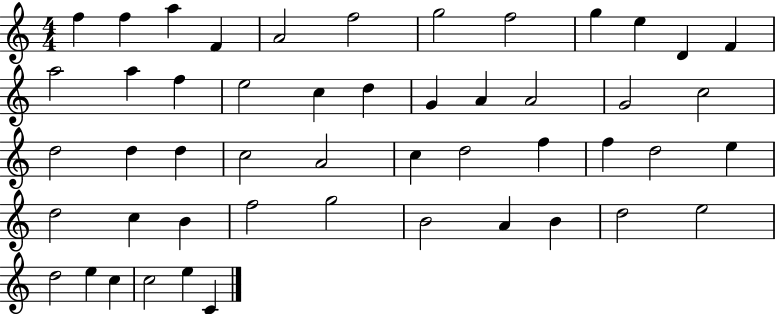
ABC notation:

X:1
T:
M:4/4
L:1/8
K:C
f2 f2 a2 F2 | A4 f4 | g4 f4 | g2 e2 D2 F2 |
a4 a2 f2 | e4 c2 d2 | G2 A2 A4 | G4 c4 |
d4 d2 d2 | c4 A4 | c2 d4 f2 | f2 d4 e2 |
d4 c2 B2 | f4 g4 | B4 A2 B2 | d4 e4 |
d4 e2 c2 | c4 e2 C2 |]